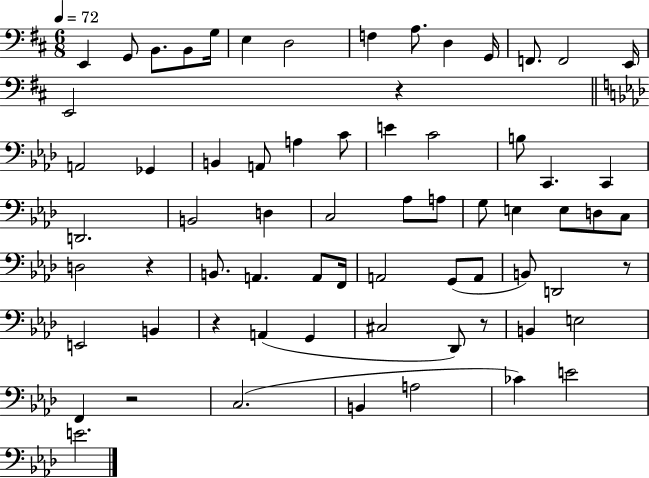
{
  \clef bass
  \numericTimeSignature
  \time 6/8
  \key d \major
  \tempo 4 = 72
  e,4 g,8 b,8. b,8 g16 | e4 d2 | f4 a8. d4 g,16 | f,8. f,2 e,16 | \break e,2 r4 | \bar "||" \break \key aes \major a,2 ges,4 | b,4 a,8 a4 c'8 | e'4 c'2 | b8 c,4. c,4 | \break d,2. | b,2 d4 | c2 aes8 a8 | g8 e4 e8 d8 c8 | \break d2 r4 | b,8. a,4. a,8 f,16 | a,2 g,8( a,8 | b,8) d,2 r8 | \break e,2 b,4 | r4 a,4( g,4 | cis2 des,8) r8 | b,4 e2 | \break f,4 r2 | c2.( | b,4 a2 | ces'4) e'2 | \break e'2. | \bar "|."
}